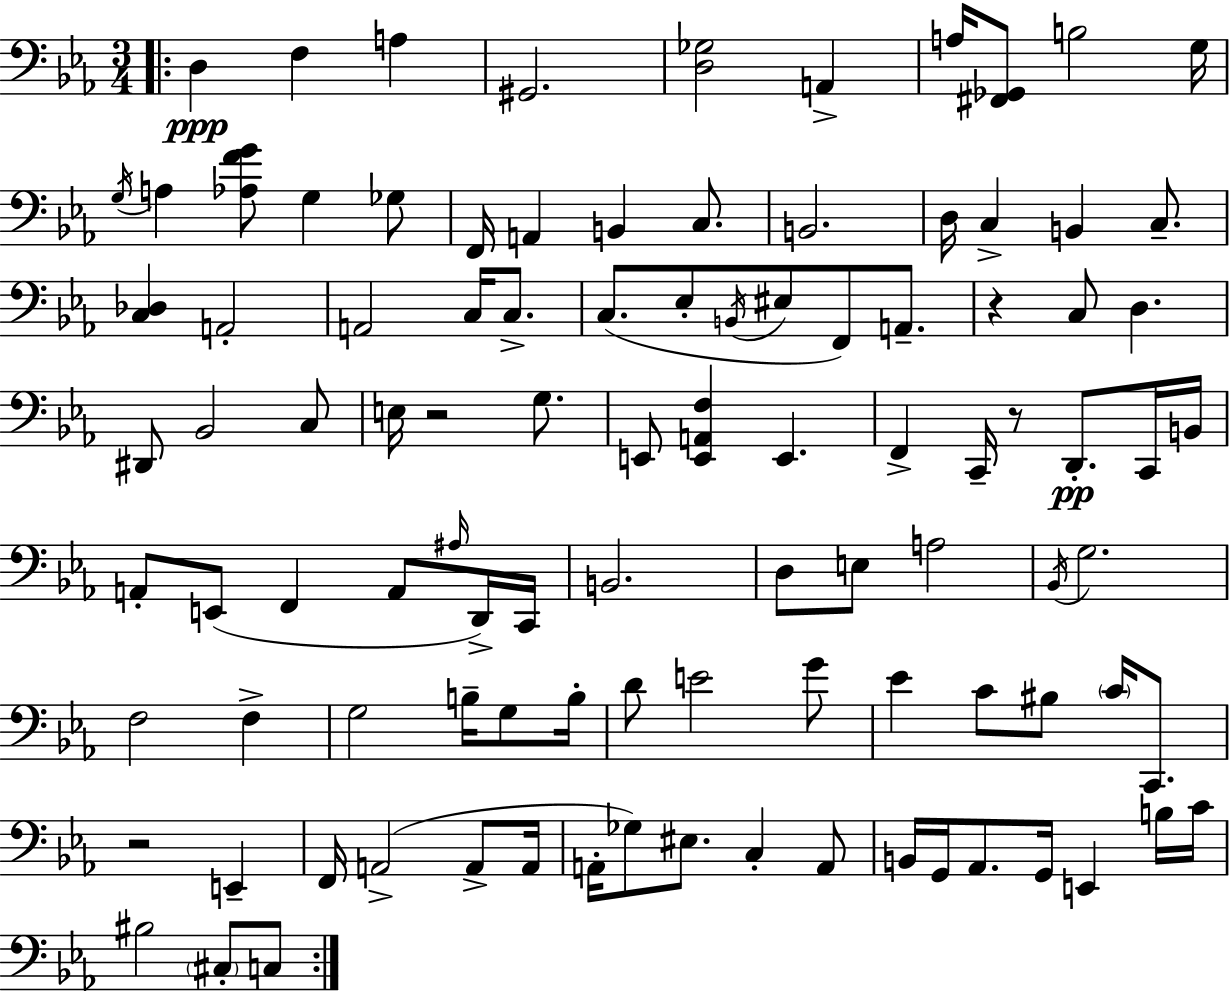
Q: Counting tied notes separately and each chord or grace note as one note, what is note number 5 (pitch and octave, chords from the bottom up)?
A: [D3,Gb3]